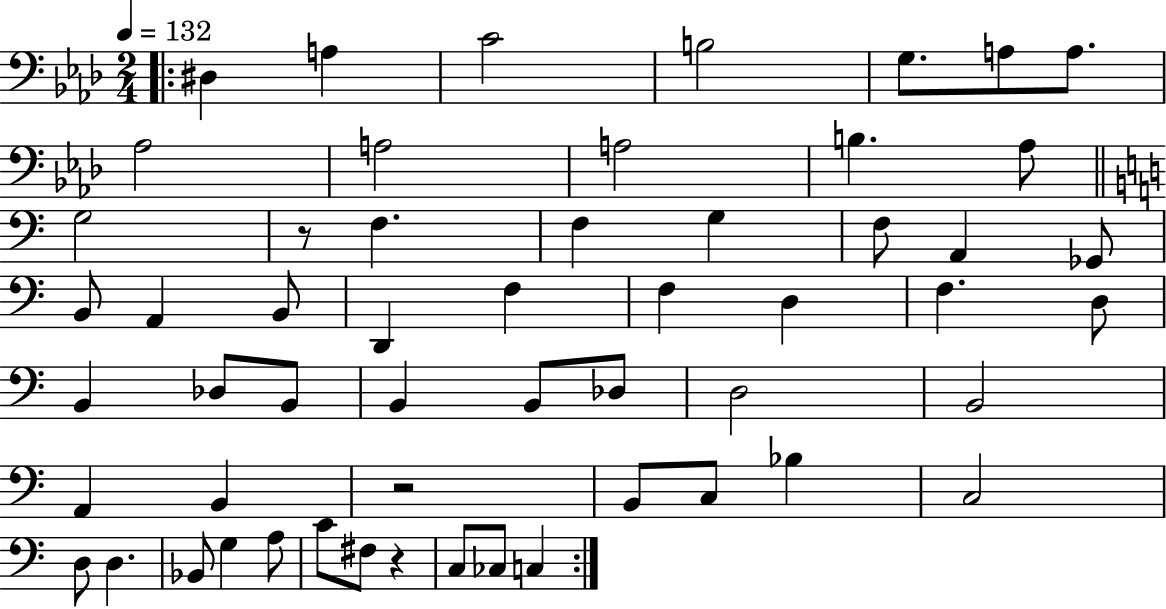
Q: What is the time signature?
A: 2/4